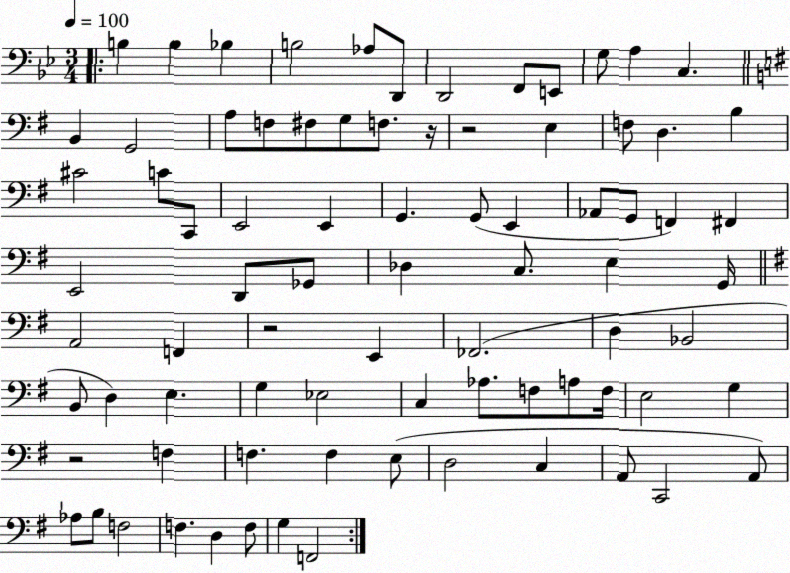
X:1
T:
M:3/4
L:1/8
Q:1/4=100
K:Bb clef=bass
|: =B,2 =B,2 _B,2 | =B,4 _A, D,, | D,,4 F,, =E,, | G, A,2 C,3 ||
K:Em clef=bass
B,,2 G,,4 | A, =F, ^F, G, =F,3/2 z/2 | z4 E,2 | =F, D,3 B,2 |
^C4 =C =C,, | E,,4 E,,2 | G,,3 (G,, E,,2 | _A,, G,, =F,,2) ^F,,2 |
E,,4 D,, _G,, | _D,2 C,3/2 E,2 G,,/2 ||
K:G clef=bass
A,,4 =F,,2 | z4 E,,2 | (_F,,6 | D,2 _B,,4 |
B,, D,2) E,3 | G,2 _E,4 | C,2 _A,3/2 =F, =A, =F,/2 | E,4 G,2 |
z4 =F,2 | =F,3 =F,2 (E, | D,4 C,2 | A,, C,,4 A,,) |
_A, B, =F,4 | =F,3 D,2 =F, | G,2 =F,,4 :|